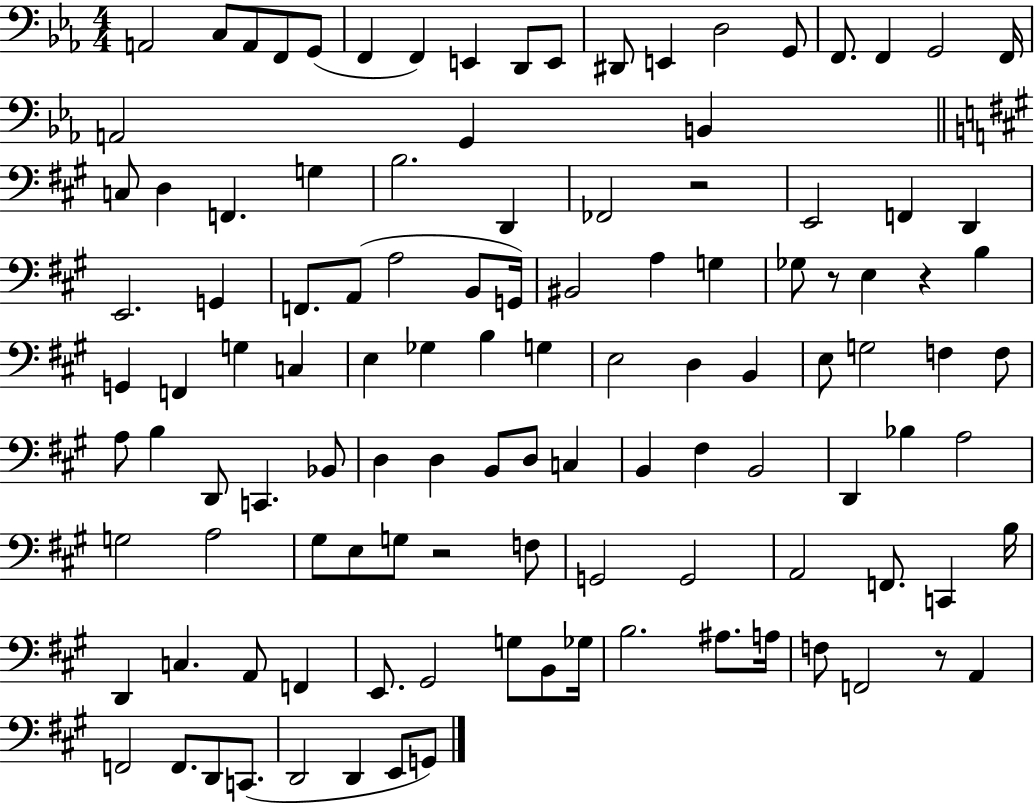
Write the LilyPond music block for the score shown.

{
  \clef bass
  \numericTimeSignature
  \time 4/4
  \key ees \major
  a,2 c8 a,8 f,8 g,8( | f,4 f,4) e,4 d,8 e,8 | dis,8 e,4 d2 g,8 | f,8. f,4 g,2 f,16 | \break a,2 g,4 b,4 | \bar "||" \break \key a \major c8 d4 f,4. g4 | b2. d,4 | fes,2 r2 | e,2 f,4 d,4 | \break e,2. g,4 | f,8. a,8( a2 b,8 g,16) | bis,2 a4 g4 | ges8 r8 e4 r4 b4 | \break g,4 f,4 g4 c4 | e4 ges4 b4 g4 | e2 d4 b,4 | e8 g2 f4 f8 | \break a8 b4 d,8 c,4. bes,8 | d4 d4 b,8 d8 c4 | b,4 fis4 b,2 | d,4 bes4 a2 | \break g2 a2 | gis8 e8 g8 r2 f8 | g,2 g,2 | a,2 f,8. c,4 b16 | \break d,4 c4. a,8 f,4 | e,8. gis,2 g8 b,8 ges16 | b2. ais8. a16 | f8 f,2 r8 a,4 | \break f,2 f,8. d,8 c,8.( | d,2 d,4 e,8 g,8) | \bar "|."
}